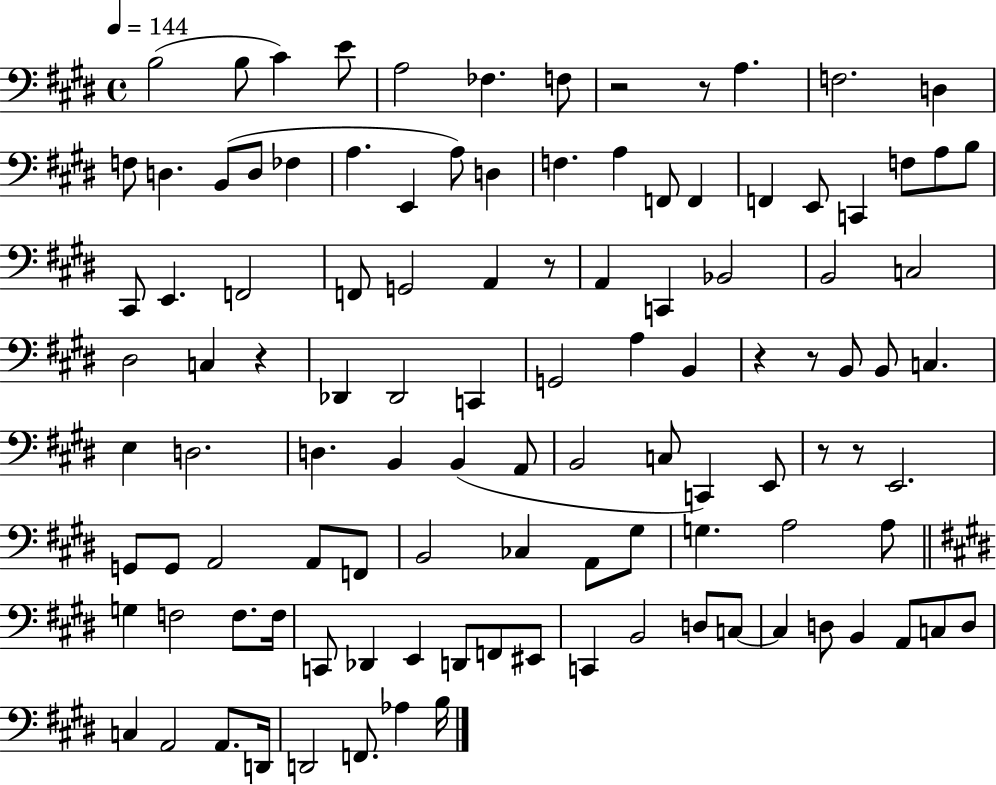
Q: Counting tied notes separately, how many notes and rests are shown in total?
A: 110